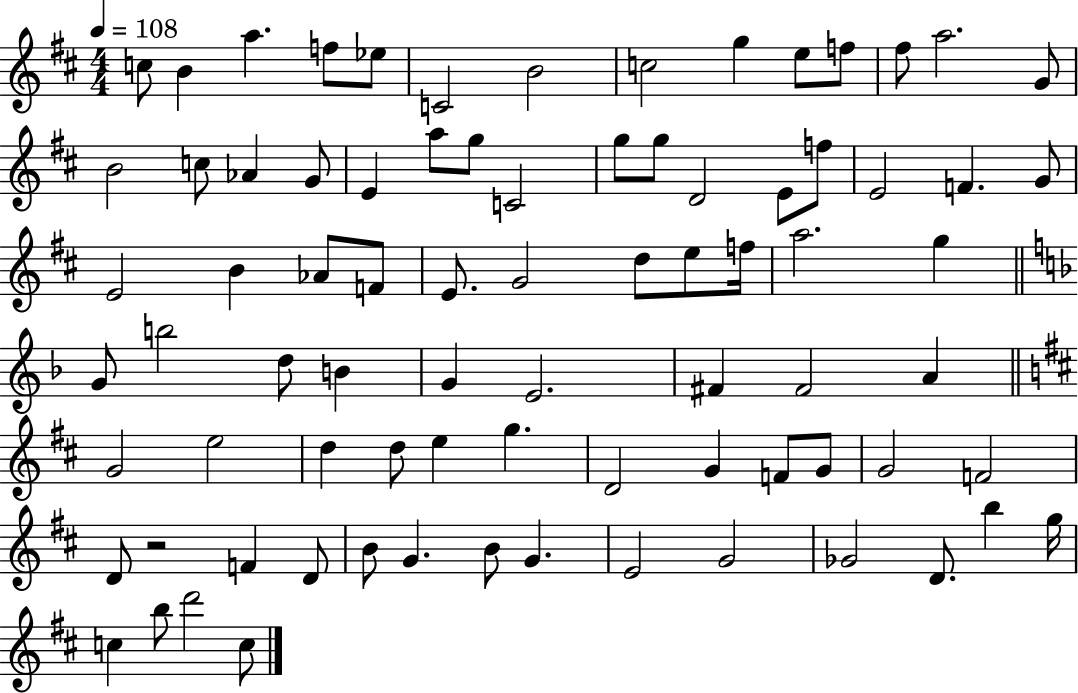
{
  \clef treble
  \numericTimeSignature
  \time 4/4
  \key d \major
  \tempo 4 = 108
  c''8 b'4 a''4. f''8 ees''8 | c'2 b'2 | c''2 g''4 e''8 f''8 | fis''8 a''2. g'8 | \break b'2 c''8 aes'4 g'8 | e'4 a''8 g''8 c'2 | g''8 g''8 d'2 e'8 f''8 | e'2 f'4. g'8 | \break e'2 b'4 aes'8 f'8 | e'8. g'2 d''8 e''8 f''16 | a''2. g''4 | \bar "||" \break \key f \major g'8 b''2 d''8 b'4 | g'4 e'2. | fis'4 fis'2 a'4 | \bar "||" \break \key d \major g'2 e''2 | d''4 d''8 e''4 g''4. | d'2 g'4 f'8 g'8 | g'2 f'2 | \break d'8 r2 f'4 d'8 | b'8 g'4. b'8 g'4. | e'2 g'2 | ges'2 d'8. b''4 g''16 | \break c''4 b''8 d'''2 c''8 | \bar "|."
}